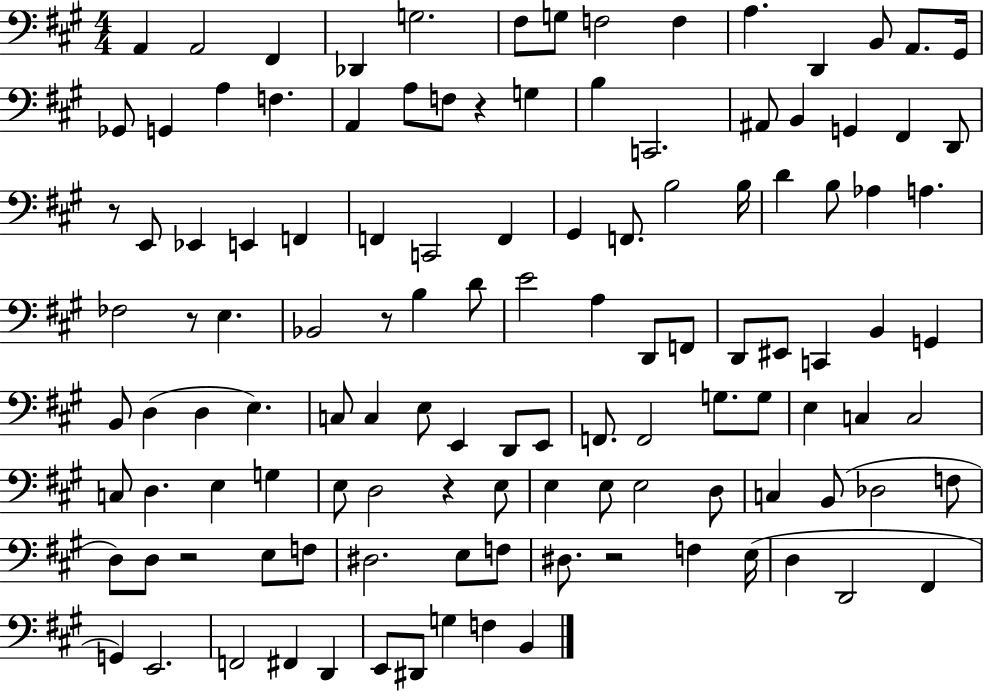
X:1
T:
M:4/4
L:1/8
K:A clef=bass
A,,2 A,,4 F,,2 | _D,,2 =G,6 | F, =G, =F,4 =F,2 | A,3 D,,2 B,, A,,3/2 G,,/2 |
_G,, =G,,2 A,2 =F,3 | A,,2 A, =F, z2 =G,2 | B,2 =C,,6 | ^A,, B,,2 =G,,2 F,,2 D,, |
z E,, _E,,2 =E,,2 =F,,2 | =F,,2 =C,,4 =F,,2 | G,,2 =F,,3/2 B,4 B,/2 | D2 B, _A,2 =A,3 |
_F,4 z E,3 | _B,,4 z =B,2 D | E4 A,2 D,, =F,, | D,, ^E,, =C,,2 B,,2 =G,,2 |
B,, (D,2 D,2 E,3) | =C, =C,2 E, E,,2 D,, E,, | =F,,3/2 =F,,4 =G,3/2 =G, | E,2 =C,2 =C,4 |
=C, D,3 E,2 =G,2 | E, D,4 z2 E, | E,2 E, E,4 D, | =C,2 (B,, _D,4 =F, |
D,) D, z4 E, =F, | ^D,6 E, =F, | ^D,3/2 z4 =F,2 (E,/2 | D,2 D,,4 F,,2 |
=G,,2) E,,6 | =F,,4 ^F,,2 D,,2 | E,, ^D,, =G,2 =F,2 B,,2 |]